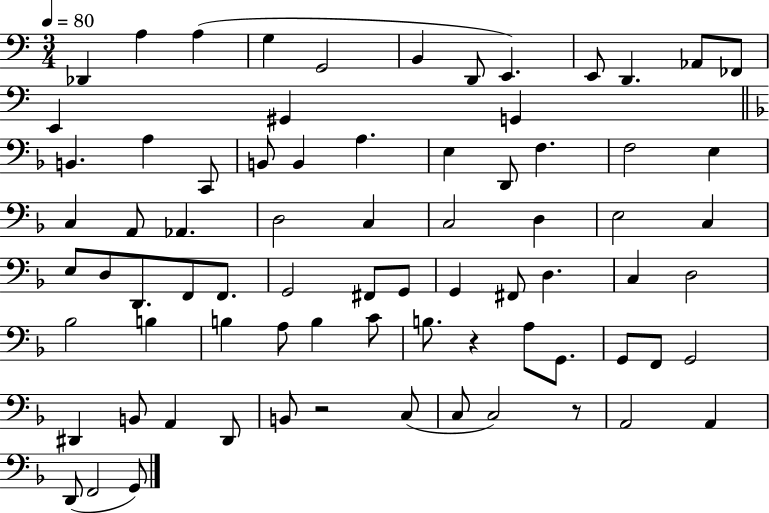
{
  \clef bass
  \numericTimeSignature
  \time 3/4
  \key c \major
  \tempo 4 = 80
  des,4 a4 a4( | g4 g,2 | b,4 d,8 e,4.) | e,8 d,4. aes,8 fes,8 | \break e,4 gis,4 g,4 | \bar "||" \break \key f \major b,4. a4 c,8 | b,8 b,4 a4. | e4 d,8 f4. | f2 e4 | \break c4 a,8 aes,4. | d2 c4 | c2 d4 | e2 c4 | \break e8 d8 d,8. f,8 f,8. | g,2 fis,8 g,8 | g,4 fis,8 d4. | c4 d2 | \break bes2 b4 | b4 a8 b4 c'8 | b8. r4 a8 g,8. | g,8 f,8 g,2 | \break dis,4 b,8 a,4 dis,8 | b,8 r2 c8( | c8 c2) r8 | a,2 a,4 | \break d,8( f,2 g,8) | \bar "|."
}